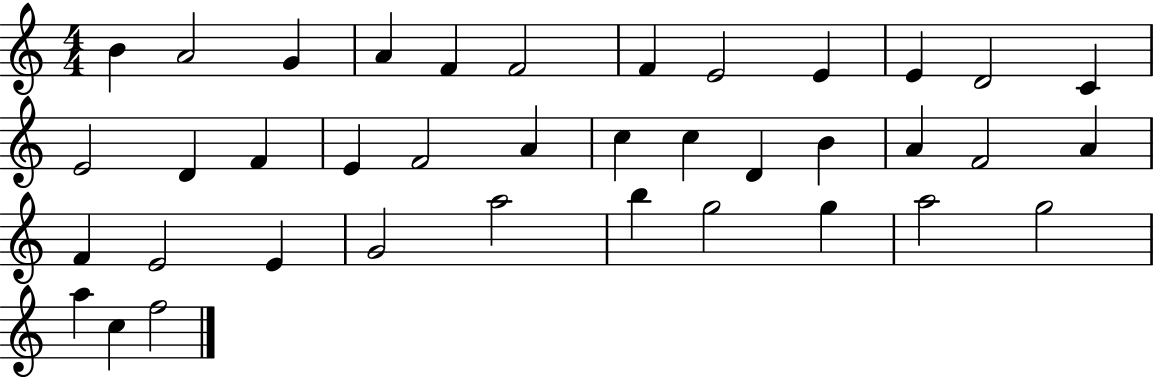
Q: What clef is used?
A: treble